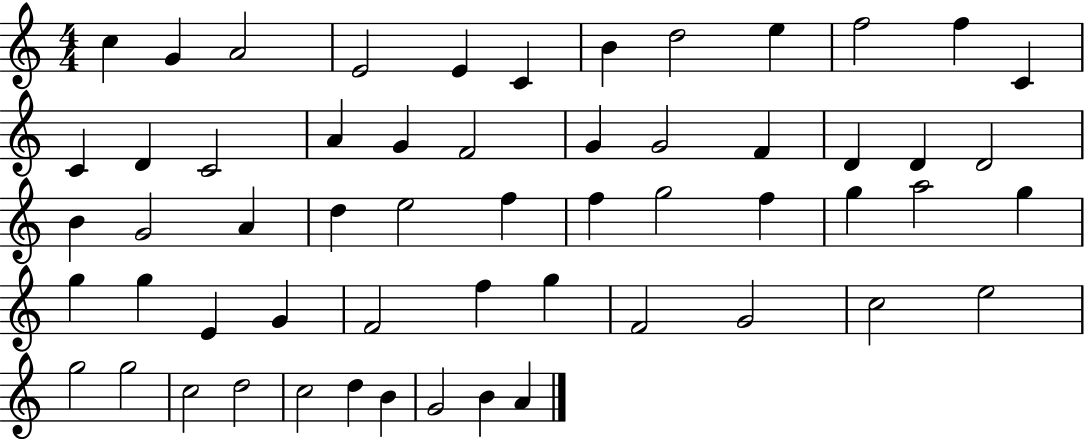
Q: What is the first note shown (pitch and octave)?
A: C5